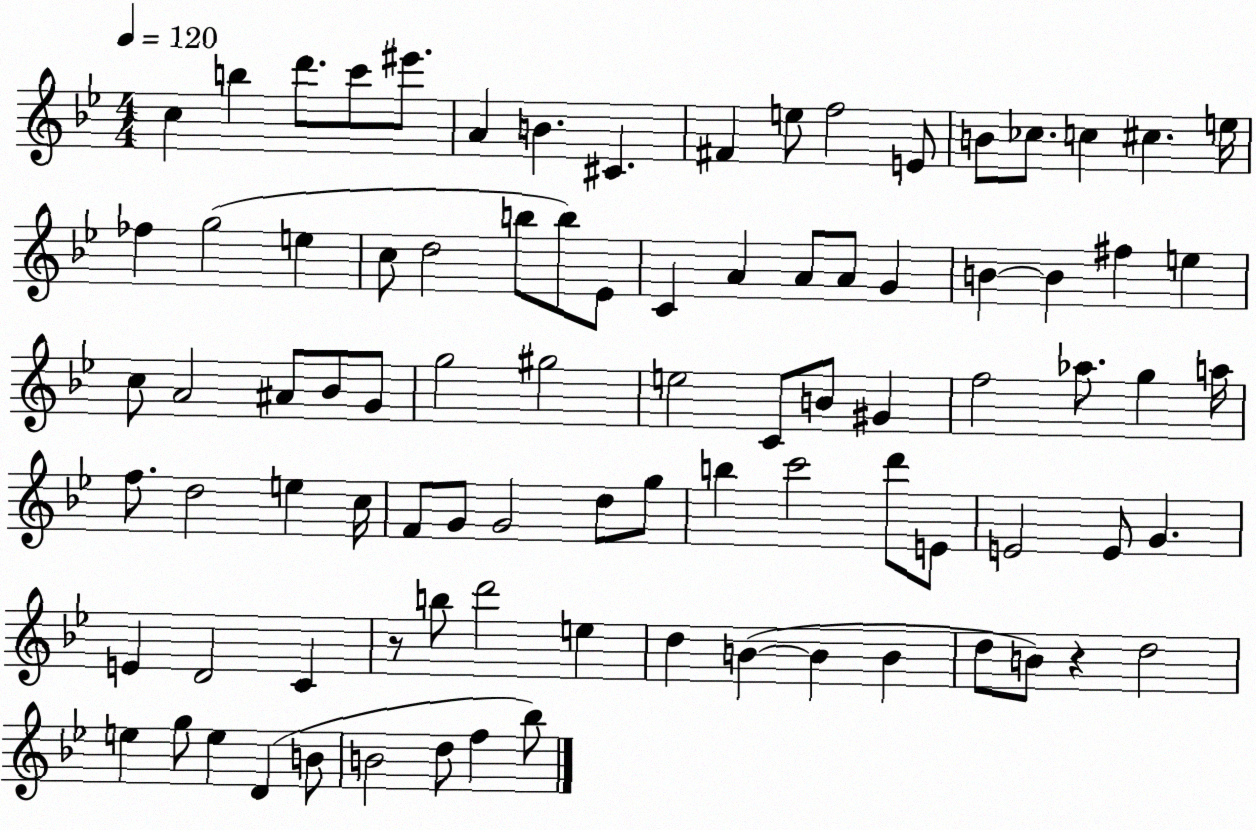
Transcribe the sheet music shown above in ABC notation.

X:1
T:
M:4/4
L:1/8
Q:1/4=120
K:Bb
c2 =b2 d'3/2 c' ^e'3/2 | A2 =B3 ^C3 | ^F2 =e =f4 =E | =B _c3/2 =c2 ^c3 =e/2 |
_f2 (g4 =e2 | c d4 =b =b) E | C2 A2 A A G2 | =B2- =B2 ^f2 =e2 |
c A4 ^A B G | g4 ^g4 | =e4 C =B ^G2 | f4 _a3/2 g2 =a/2 |
f3/2 d4 =e2 c/2 | F G G4 d g | =b2 c'4 d' =E | =E4 =E G3 |
=E2 D4 C2 | z =b d'4 =e2 | d2 (=B2- =B2 =B2 | d =B) z2 d4 |
=e2 g =e2 (D2 =B | =B4 d f2 _b) |]